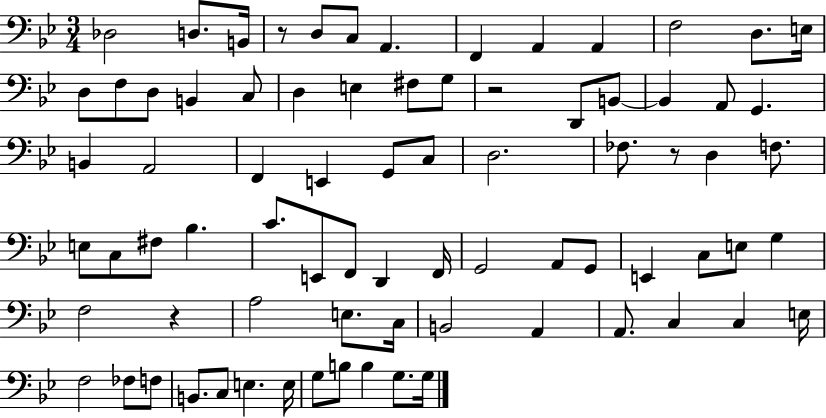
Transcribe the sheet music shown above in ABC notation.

X:1
T:
M:3/4
L:1/8
K:Bb clef=bass
_D,4 =D,3/2 =B,,/2 | z D, C, A,,3 | F,,2 A,,2 A,,2 | F,4 D,3/2 =E,/2 |
D, F, D, =B,,2 C, | D,2 =E,2 ^F, G, | z4 D,, =B,,- | =B,,2 A,, G,,3 |
=B,,2 A,,4 | F,,2 =E,,2 G,, C, | D,6 | _F,3/2 z D,2 =F,3/2 |
=E, C, ^F, B,3 | C3/2 =E,, F,, D,,2 F,,/2 | G,,4 A,, G,, | =E,,2 C, =E, G,2 |
F,4 z2 | A,4 =E,3/2 C,/2 | =B,,4 A,,2 | A,,3/2 C,2 C,2 =E,/2 |
F,4 _F, =F, | =B,,3/2 C, =E,3 =E,/2 | G, =B, =B,2 G,3/2 G,/2 |]